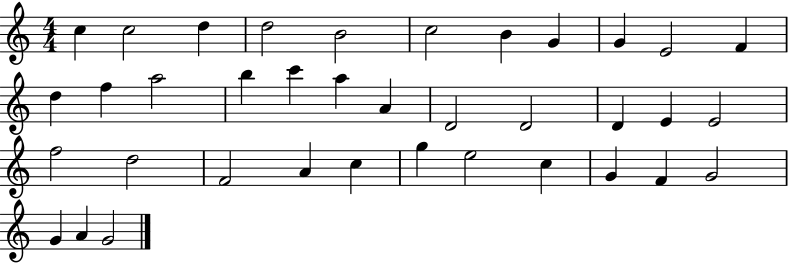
{
  \clef treble
  \numericTimeSignature
  \time 4/4
  \key c \major
  c''4 c''2 d''4 | d''2 b'2 | c''2 b'4 g'4 | g'4 e'2 f'4 | \break d''4 f''4 a''2 | b''4 c'''4 a''4 a'4 | d'2 d'2 | d'4 e'4 e'2 | \break f''2 d''2 | f'2 a'4 c''4 | g''4 e''2 c''4 | g'4 f'4 g'2 | \break g'4 a'4 g'2 | \bar "|."
}